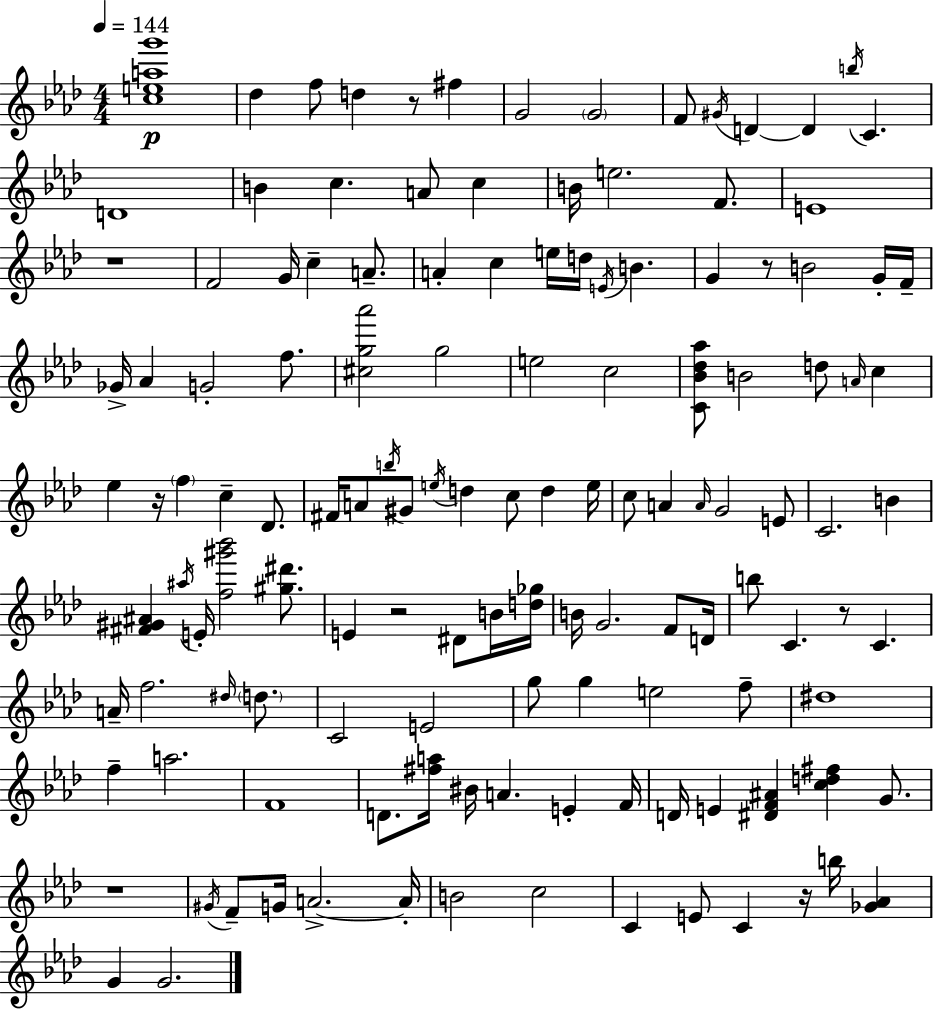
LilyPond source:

{
  \clef treble
  \numericTimeSignature
  \time 4/4
  \key aes \major
  \tempo 4 = 144
  <c'' e'' a'' g'''>1\p | des''4 f''8 d''4 r8 fis''4 | g'2 \parenthesize g'2 | f'8 \acciaccatura { gis'16 } d'4~ d'4 \acciaccatura { b''16 } c'4. | \break d'1 | b'4 c''4. a'8 c''4 | b'16 e''2. f'8. | e'1 | \break r1 | f'2 g'16 c''4-- a'8.-- | a'4-. c''4 e''16 d''16 \acciaccatura { e'16 } b'4. | g'4 r8 b'2 g'16-. f'16-- | \break ges'16-> aes'4 g'2-. f''8. | <cis'' g'' aes'''>2 g''2 | e''2 c''2 | <c' bes' des'' aes''>8 b'2 d''8 \grace { a'16 } c''4 | \break ees''4 r16 \parenthesize f''4 c''4-- des'8. | fis'16 a'8 \acciaccatura { b''16 } gis'8 \acciaccatura { e''16 } d''4 c''8 d''4 e''16 | c''8 a'4 \grace { a'16 } g'2 e'8 | c'2. b'4 | \break <fis' gis' ais'>4 \acciaccatura { ais''16 } e'16-. <f'' gis''' bes'''>2 <gis'' dis'''>8. | e'4 r2 dis'8 b'16 <d'' ges''>16 | b'16 g'2. f'8 d'16 | b''8 c'4. r8 c'4. | \break a'16-- f''2. \grace { dis''16 } \parenthesize d''8. | c'2 e'2 | g''8 g''4 e''2 f''8-- | dis''1 | \break f''4-- a''2. | f'1 | d'8. <fis'' a''>16 bis'16 a'4. e'4-. f'16 | d'16 e'4 <dis' f' ais'>4 <c'' d'' fis''>4 g'8. | \break r1 | \acciaccatura { gis'16 } f'8-- g'16 a'2.->~ a'16-. | b'2 c''2 | c'4 e'8 c'4 r16 b''16 <ges' aes'>4 | \break g'4 g'2. | \bar "|."
}